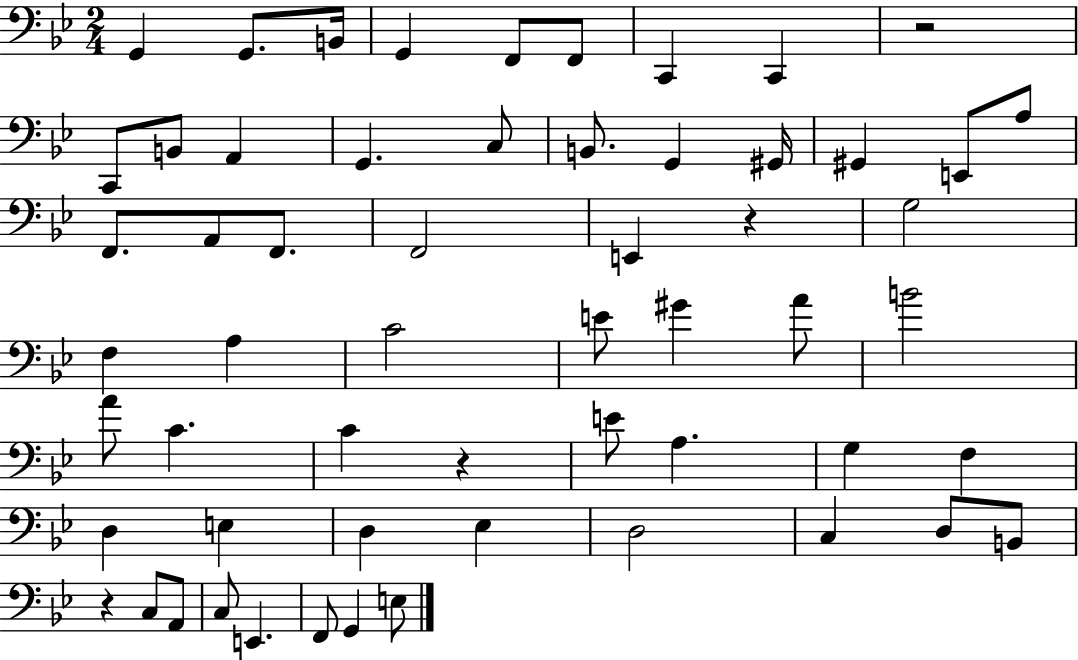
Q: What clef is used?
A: bass